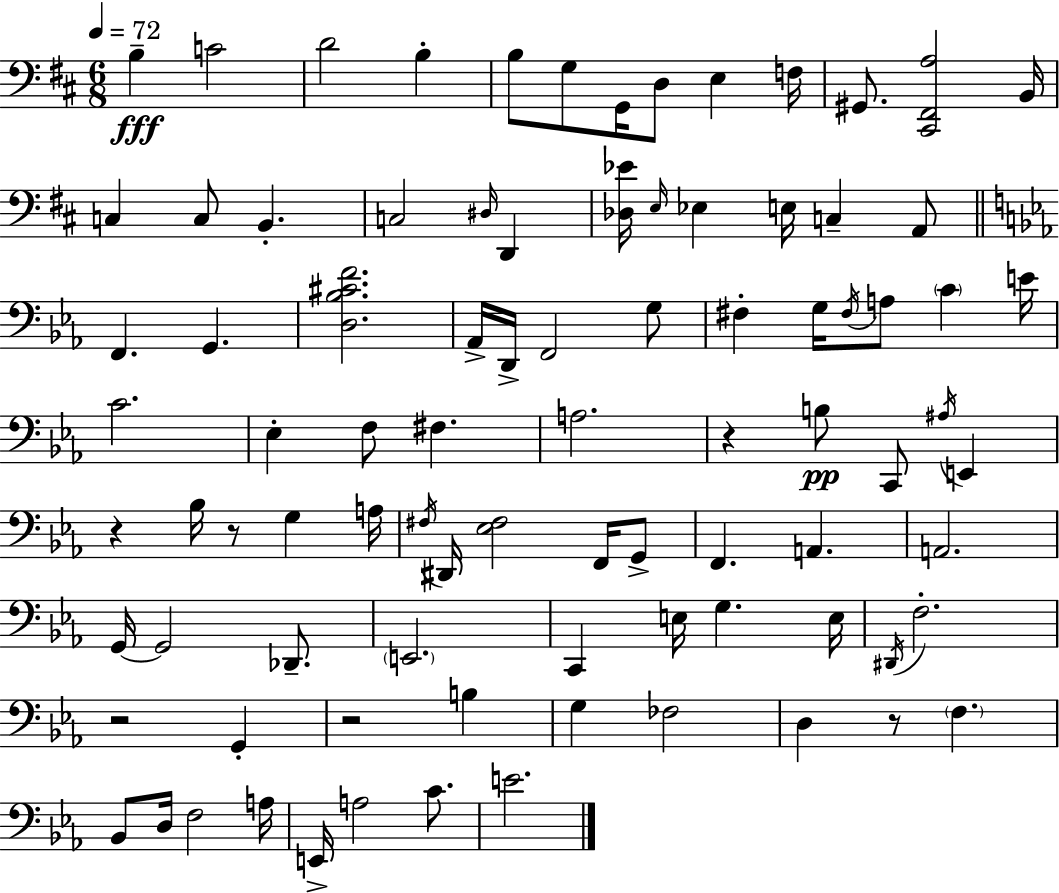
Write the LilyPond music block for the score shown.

{
  \clef bass
  \numericTimeSignature
  \time 6/8
  \key d \major
  \tempo 4 = 72
  b4--\fff c'2 | d'2 b4-. | b8 g8 g,16 d8 e4 f16 | gis,8. <cis, fis, a>2 b,16 | \break c4 c8 b,4.-. | c2 \grace { dis16 } d,4 | <des ees'>16 \grace { e16 } ees4 e16 c4-- a,8 | \bar "||" \break \key c \minor f,4. g,4. | <d bes cis' f'>2. | aes,16-> d,16-> f,2 g8 | fis4-. g16 \acciaccatura { fis16 } a8 \parenthesize c'4 e'16 | \break c'2. | ees4-. f8 fis4. | a2. | r4 b8\pp c,8 \acciaccatura { ais16 } e,4 | \break r4 bes16 r8 g4 a16 | \acciaccatura { fis16 } dis,16 <ees fis>2 f,16 g,8-> | f,4. a,4. | a,2. | \break g,16~ g,2 des,8.-- | \parenthesize e,2. | c,4 e16 g4. e16 | \acciaccatura { dis,16 } f2.-. | \break r2 g,4-. | r2 b4 | g4 fes2 | d4 r8 \parenthesize f4. | \break bes,8 d16 f2 a16 | e,16-> a2 c'8. | e'2. | \bar "|."
}